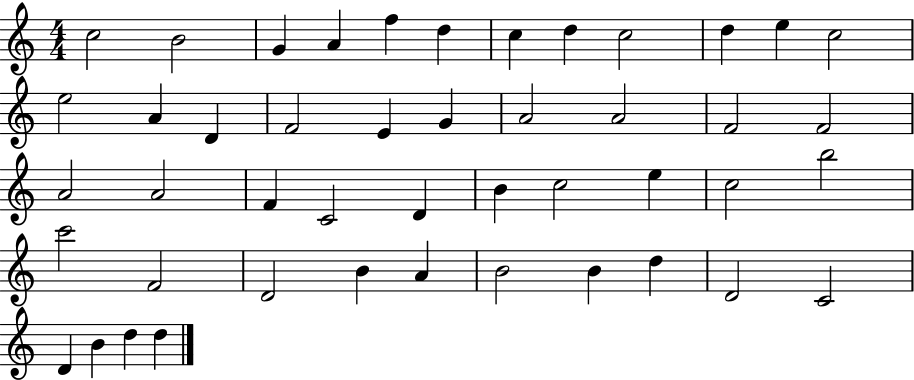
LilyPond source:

{
  \clef treble
  \numericTimeSignature
  \time 4/4
  \key c \major
  c''2 b'2 | g'4 a'4 f''4 d''4 | c''4 d''4 c''2 | d''4 e''4 c''2 | \break e''2 a'4 d'4 | f'2 e'4 g'4 | a'2 a'2 | f'2 f'2 | \break a'2 a'2 | f'4 c'2 d'4 | b'4 c''2 e''4 | c''2 b''2 | \break c'''2 f'2 | d'2 b'4 a'4 | b'2 b'4 d''4 | d'2 c'2 | \break d'4 b'4 d''4 d''4 | \bar "|."
}